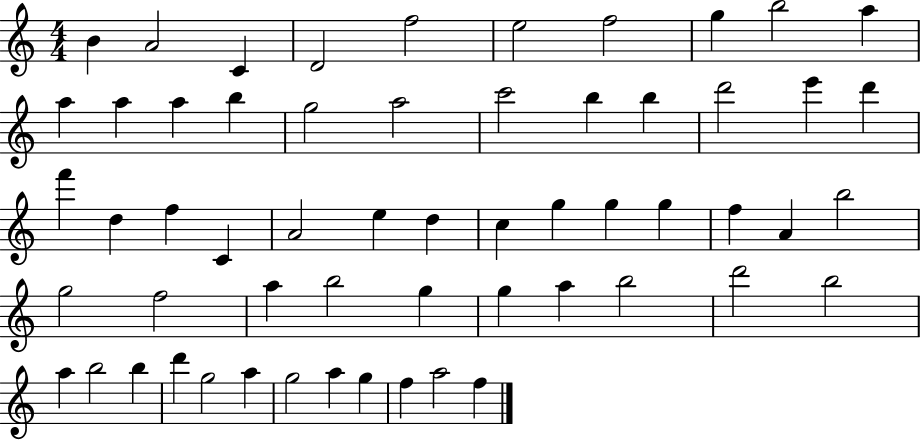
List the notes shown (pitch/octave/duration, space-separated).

B4/q A4/h C4/q D4/h F5/h E5/h F5/h G5/q B5/h A5/q A5/q A5/q A5/q B5/q G5/h A5/h C6/h B5/q B5/q D6/h E6/q D6/q F6/q D5/q F5/q C4/q A4/h E5/q D5/q C5/q G5/q G5/q G5/q F5/q A4/q B5/h G5/h F5/h A5/q B5/h G5/q G5/q A5/q B5/h D6/h B5/h A5/q B5/h B5/q D6/q G5/h A5/q G5/h A5/q G5/q F5/q A5/h F5/q